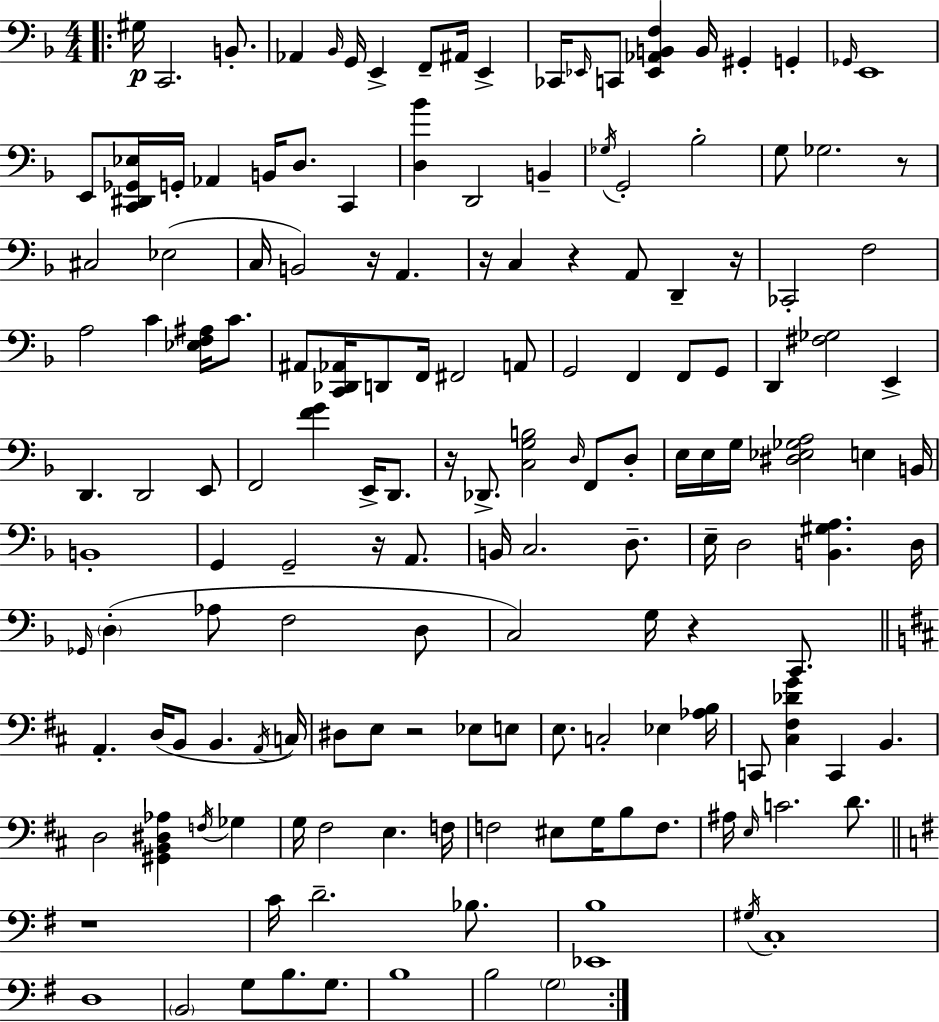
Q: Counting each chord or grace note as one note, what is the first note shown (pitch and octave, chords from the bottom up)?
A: G#3